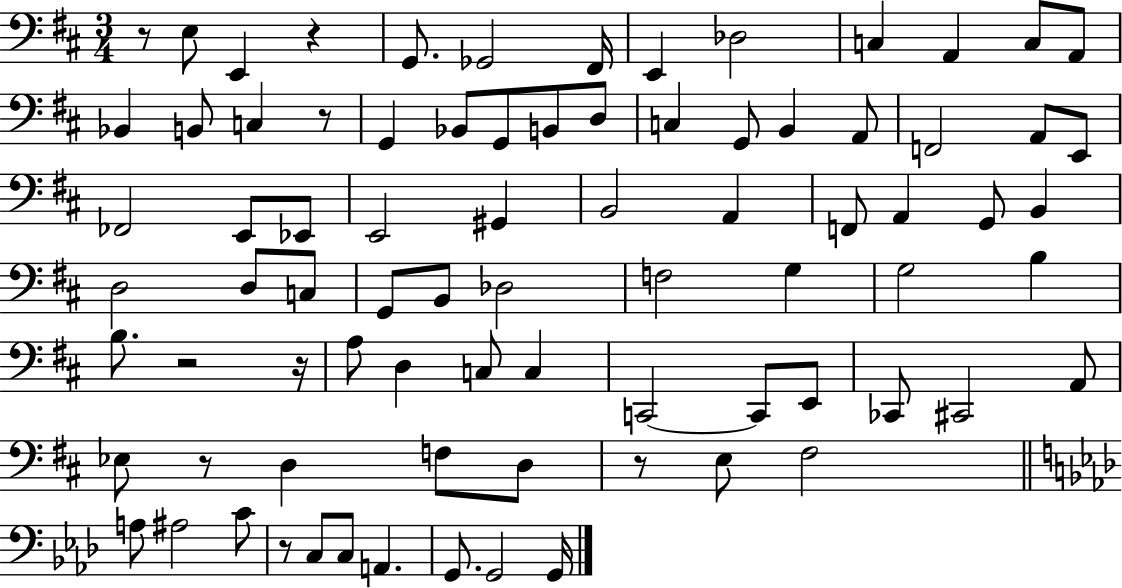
{
  \clef bass
  \numericTimeSignature
  \time 3/4
  \key d \major
  r8 e8 e,4 r4 | g,8. ges,2 fis,16 | e,4 des2 | c4 a,4 c8 a,8 | \break bes,4 b,8 c4 r8 | g,4 bes,8 g,8 b,8 d8 | c4 g,8 b,4 a,8 | f,2 a,8 e,8 | \break fes,2 e,8 ees,8 | e,2 gis,4 | b,2 a,4 | f,8 a,4 g,8 b,4 | \break d2 d8 c8 | g,8 b,8 des2 | f2 g4 | g2 b4 | \break b8. r2 r16 | a8 d4 c8 c4 | c,2~ c,8 e,8 | ces,8 cis,2 a,8 | \break ees8 r8 d4 f8 d8 | r8 e8 fis2 | \bar "||" \break \key aes \major a8 ais2 c'8 | r8 c8 c8 a,4. | g,8. g,2 g,16 | \bar "|."
}